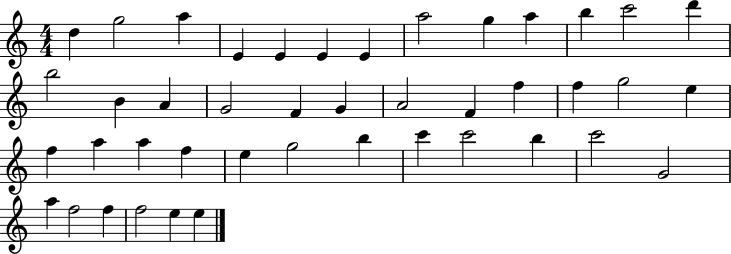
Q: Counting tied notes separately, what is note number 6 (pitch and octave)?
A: E4